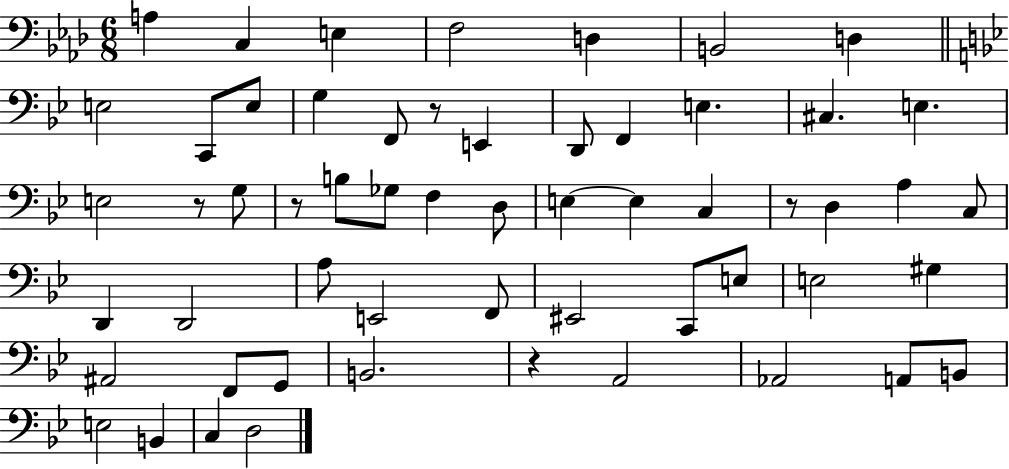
X:1
T:
M:6/8
L:1/8
K:Ab clef=bass
=A,2 C,2 =E,2 | F,4 =D,2 | =B,,4 =D,2 ||
K:Bb clef=bass
=E,4 C,, =E, | G,2 F,, z =E,,2 | D,, F,,2 =E,3 | ^C,3 =E,3 |
=E,4 z G, | z =B, _G, F,2 D, | =E,2- =E,2 C,2 | z D,2 A,2 C, |
D,,2 D,,4 | A, =E,,4 F,, | ^E,,4 C,, =E, | =E,4 ^G,2 |
^A,,4 F,, G,, | =B,,6 | z2 A,,4 | _A,,4 =A,, =B,, |
=E,4 =B,,2 | C,2 D,4 |]